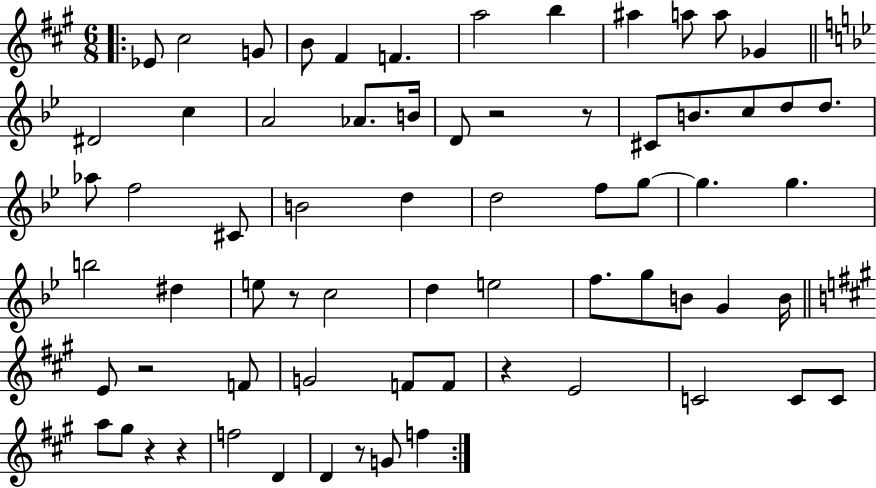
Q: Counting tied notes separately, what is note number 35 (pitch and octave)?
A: D#5